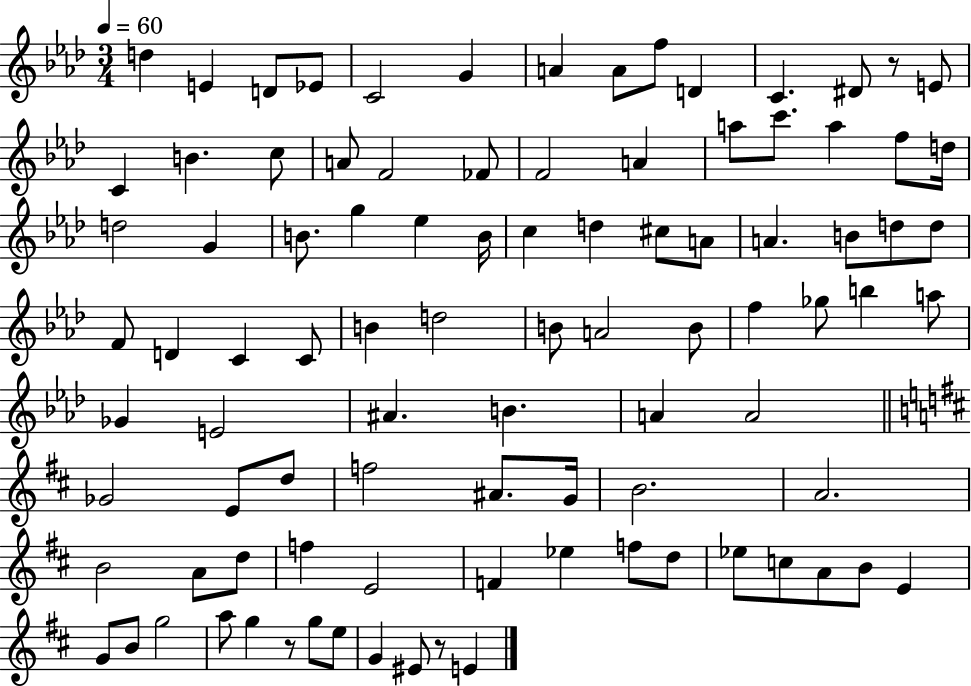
D5/q E4/q D4/e Eb4/e C4/h G4/q A4/q A4/e F5/e D4/q C4/q. D#4/e R/e E4/e C4/q B4/q. C5/e A4/e F4/h Fb4/e F4/h A4/q A5/e C6/e. A5/q F5/e D5/s D5/h G4/q B4/e. G5/q Eb5/q B4/s C5/q D5/q C#5/e A4/e A4/q. B4/e D5/e D5/e F4/e D4/q C4/q C4/e B4/q D5/h B4/e A4/h B4/e F5/q Gb5/e B5/q A5/e Gb4/q E4/h A#4/q. B4/q. A4/q A4/h Gb4/h E4/e D5/e F5/h A#4/e. G4/s B4/h. A4/h. B4/h A4/e D5/e F5/q E4/h F4/q Eb5/q F5/e D5/e Eb5/e C5/e A4/e B4/e E4/q G4/e B4/e G5/h A5/e G5/q R/e G5/e E5/e G4/q E#4/e R/e E4/q